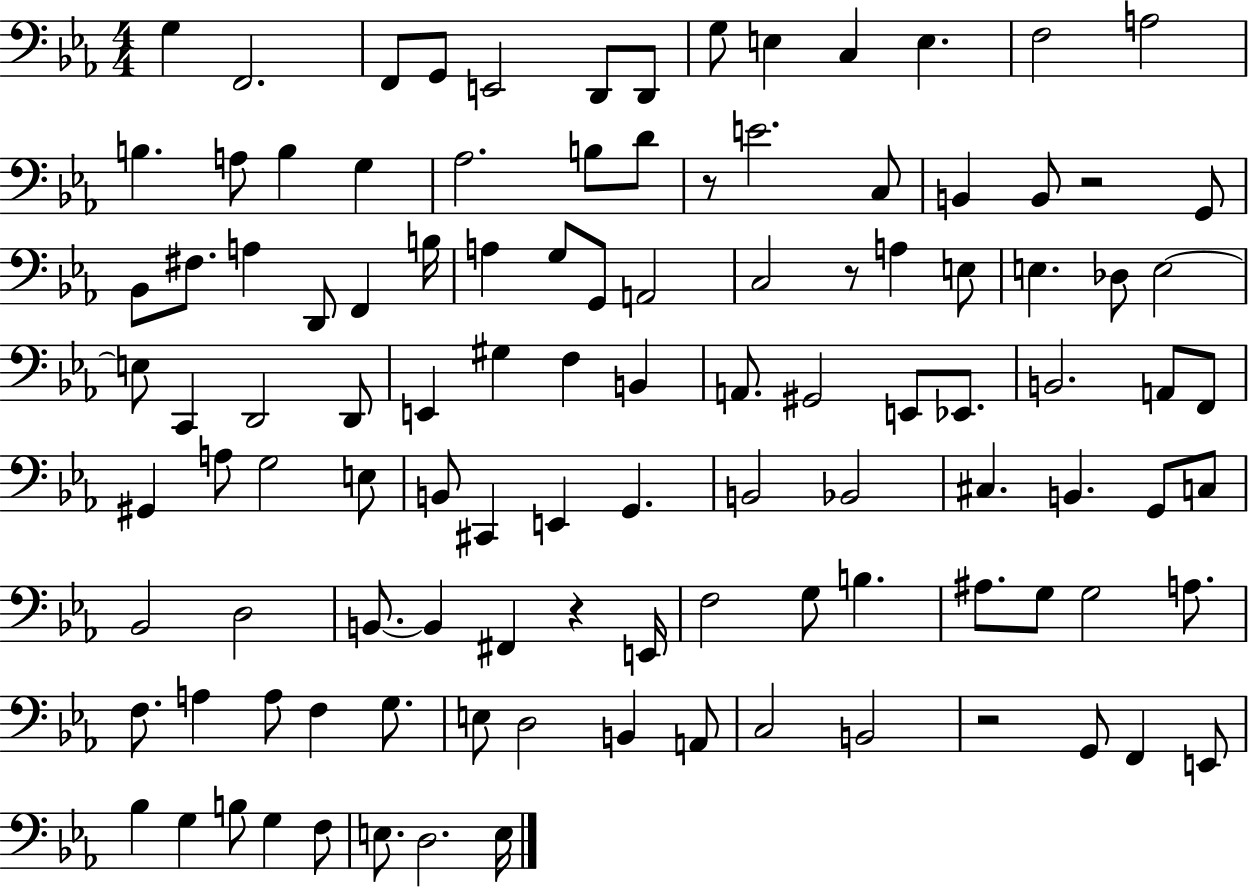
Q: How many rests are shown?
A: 5